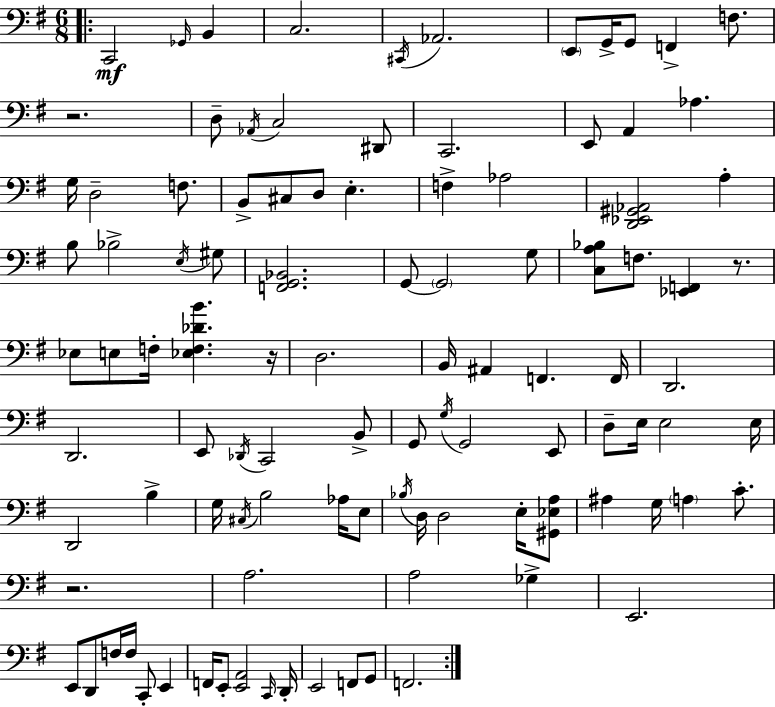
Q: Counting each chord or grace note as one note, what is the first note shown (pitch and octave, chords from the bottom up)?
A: C2